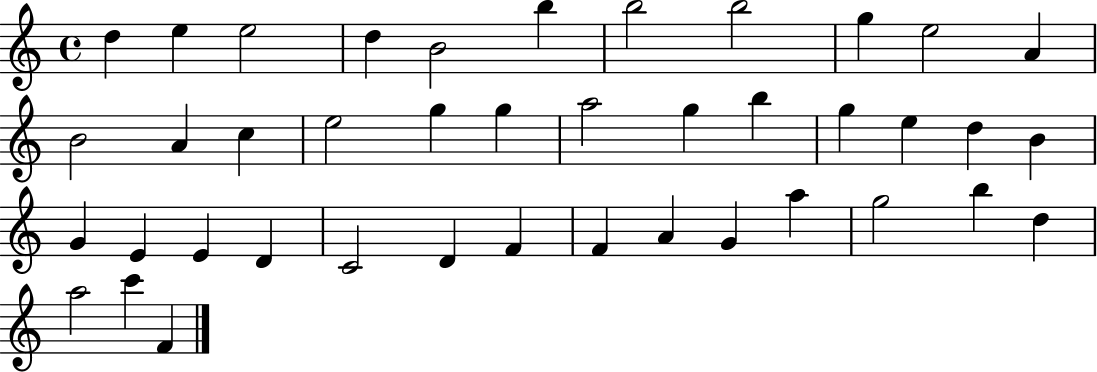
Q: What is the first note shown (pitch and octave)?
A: D5